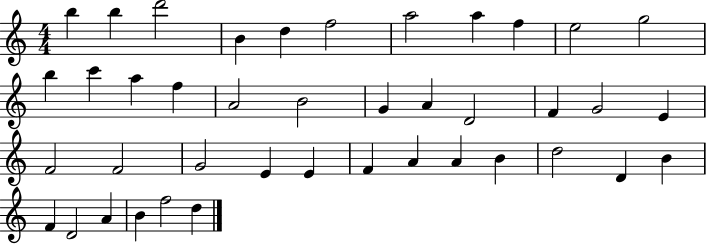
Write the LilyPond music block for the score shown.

{
  \clef treble
  \numericTimeSignature
  \time 4/4
  \key c \major
  b''4 b''4 d'''2 | b'4 d''4 f''2 | a''2 a''4 f''4 | e''2 g''2 | \break b''4 c'''4 a''4 f''4 | a'2 b'2 | g'4 a'4 d'2 | f'4 g'2 e'4 | \break f'2 f'2 | g'2 e'4 e'4 | f'4 a'4 a'4 b'4 | d''2 d'4 b'4 | \break f'4 d'2 a'4 | b'4 f''2 d''4 | \bar "|."
}